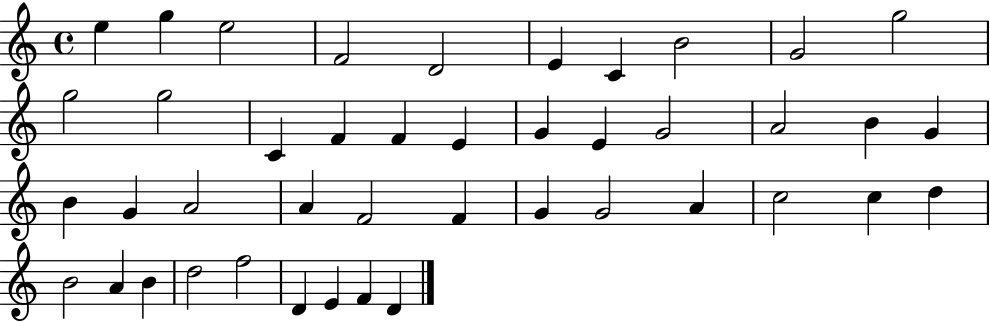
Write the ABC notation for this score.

X:1
T:
M:C
L:1/8
K:C
e2 g2 e4 | F4 D4 | E2 C2 B4 | G4 g4 |
g4 g4 | C2 F2 F2 E2 | G2 E2 G4 | A4 B2 G2 |
B2 G2 A4 | A2 F4 F2 | G2 G4 A2 | c4 c2 d2 |
B4 A2 B2 | d4 f4 | D2 E2 F2 D2 |]